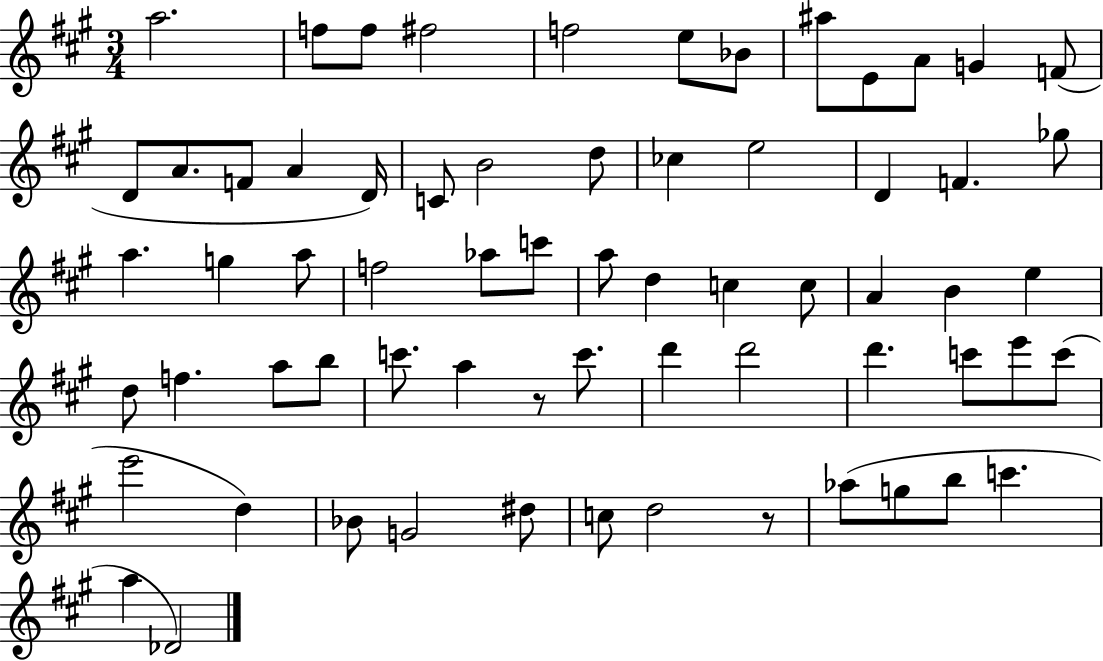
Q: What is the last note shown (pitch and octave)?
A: Db4